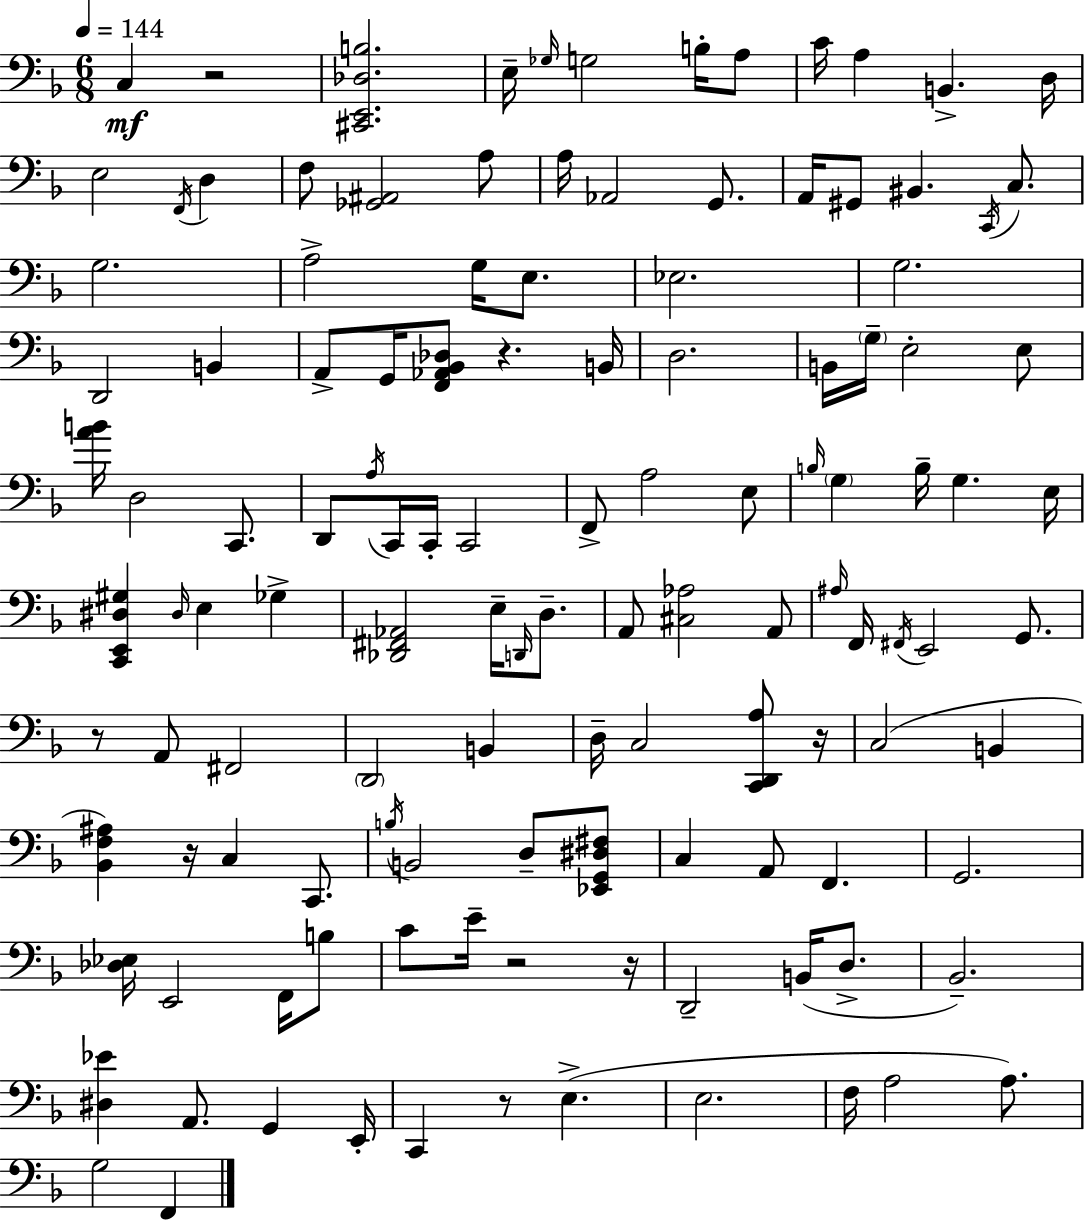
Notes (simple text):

C3/q R/h [C#2,E2,Db3,B3]/h. E3/s {Gb3/s} G3/h B3/s A3/e C4/s A3/q B2/q. D3/s E3/h {F2/s} D3/q F3/e [Gb2,A#2]/h A3/e A3/s Ab2/h G2/e. A2/s G#2/e B#2/q. {C2/s} C3/e. G3/h. A3/h G3/s E3/e. Eb3/h. G3/h. D2/h B2/q A2/e G2/s [F2,Ab2,Bb2,Db3]/e R/q. B2/s D3/h. B2/s G3/s E3/h E3/e [A4,B4]/s D3/h C2/e. D2/e {A3/s} C2/s C2/s C2/h F2/e A3/h E3/e {B3/s} G3/q B3/s G3/q. E3/s [C2,E2,D#3,G#3]/q {D#3/s} E3/q Gb3/q [Db2,F#2,Ab2]/h E3/s {D2/s} D3/e. A2/e [C#3,Ab3]/h A2/e {A#3/s} F2/s {F#2/s} E2/h G2/e. R/e A2/e F#2/h D2/h B2/q D3/s C3/h [C2,D2,A3]/e R/s C3/h B2/q [Bb2,F3,A#3]/q R/s C3/q C2/e. {B3/s} B2/h D3/e [Eb2,G2,D#3,F#3]/e C3/q A2/e F2/q. G2/h. [Db3,Eb3]/s E2/h F2/s B3/e C4/e E4/s R/h R/s D2/h B2/s D3/e. Bb2/h. [D#3,Eb4]/q A2/e. G2/q E2/s C2/q R/e E3/q. E3/h. F3/s A3/h A3/e. G3/h F2/q